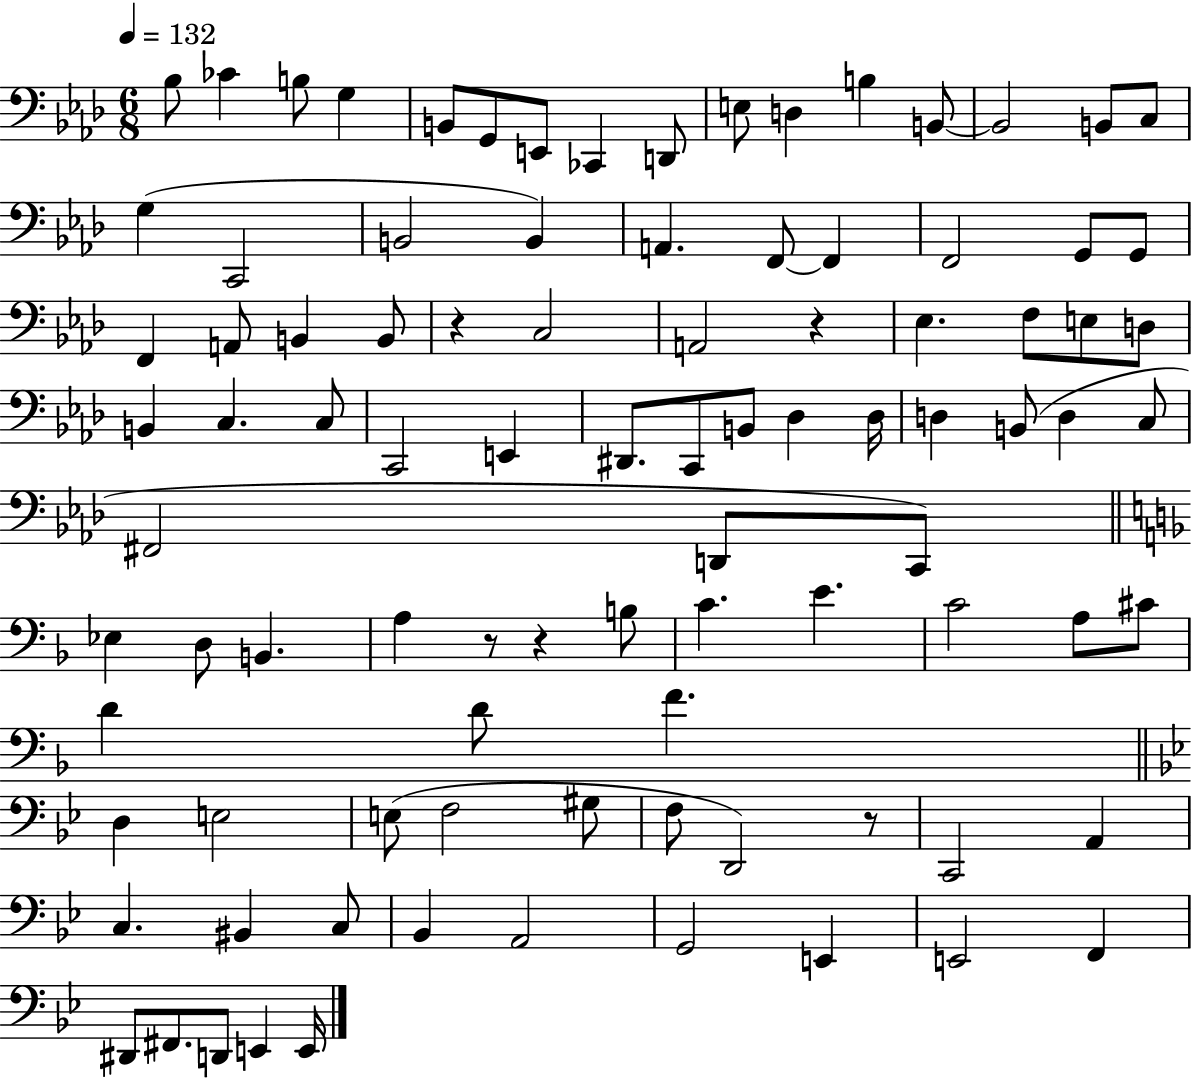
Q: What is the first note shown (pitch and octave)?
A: Bb3